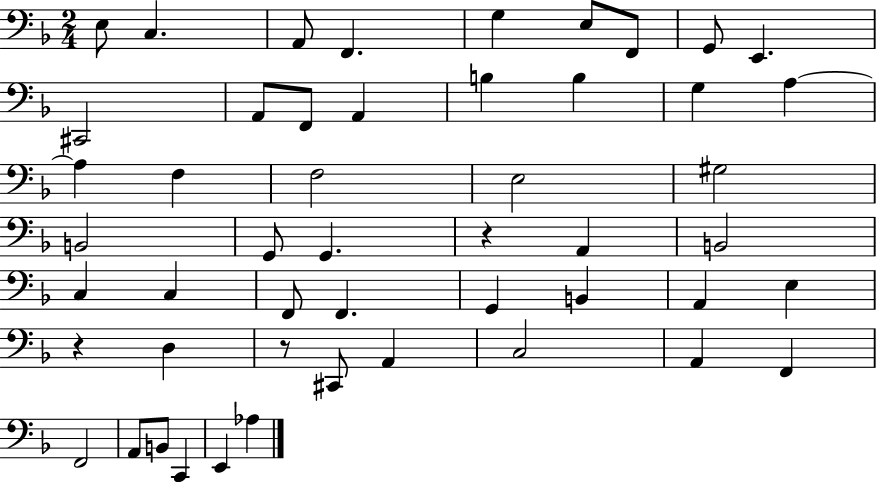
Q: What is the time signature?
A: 2/4